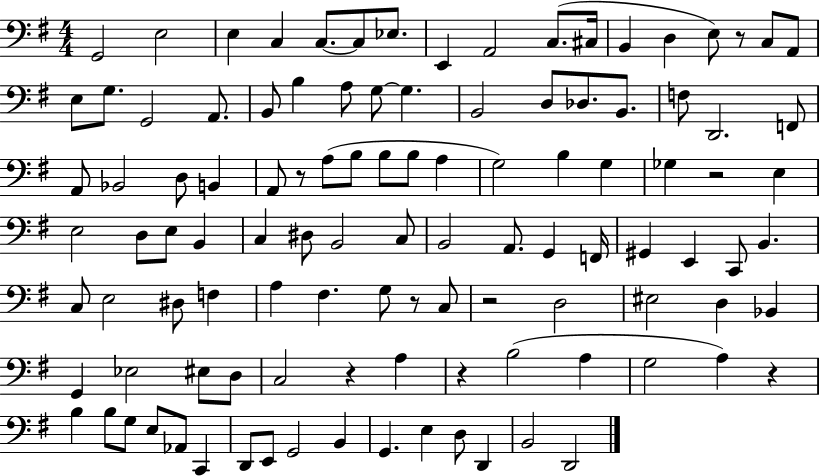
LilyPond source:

{
  \clef bass
  \numericTimeSignature
  \time 4/4
  \key g \major
  g,2 e2 | e4 c4 c8.~ c8 ees8. | e,4 a,2 c8.( cis16 | b,4 d4 e8) r8 c8 a,8 | \break e8 g8. g,2 a,8. | b,8 b4 a8 g8~ g4. | b,2 d8 des8. b,8. | f8 d,2. f,8 | \break a,8 bes,2 d8 b,4 | a,8 r8 a8( b8 b8 b8 a4 | g2) b4 g4 | ges4 r2 e4 | \break e2 d8 e8 b,4 | c4 dis8 b,2 c8 | b,2 a,8. g,4 f,16 | gis,4 e,4 c,8 b,4. | \break c8 e2 dis8 f4 | a4 fis4. g8 r8 c8 | r2 d2 | eis2 d4 bes,4 | \break g,4 ees2 eis8 d8 | c2 r4 a4 | r4 b2( a4 | g2 a4) r4 | \break b4 b8 g8 e8 aes,8 c,4 | d,8 e,8 g,2 b,4 | g,4. e4 d8 d,4 | b,2 d,2 | \break \bar "|."
}